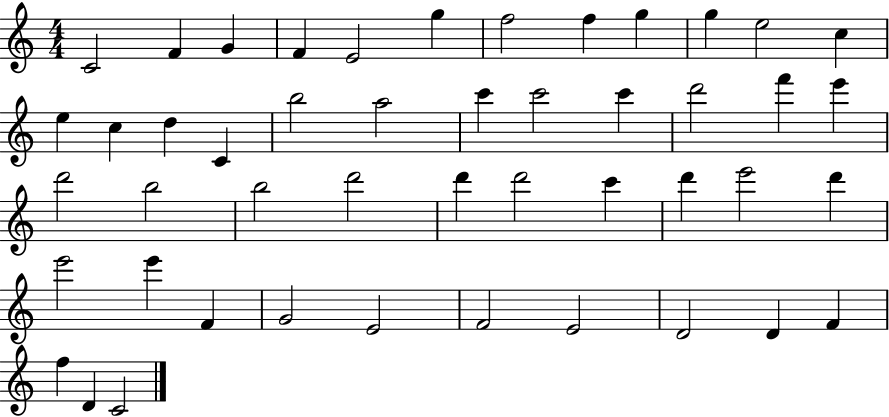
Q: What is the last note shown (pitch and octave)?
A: C4